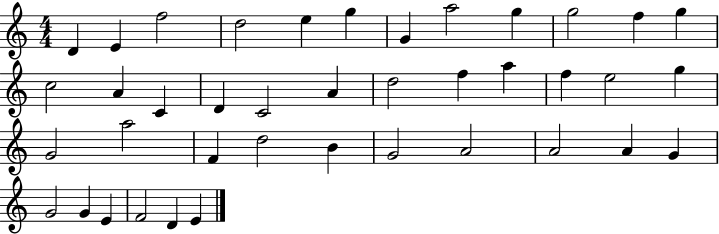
D4/q E4/q F5/h D5/h E5/q G5/q G4/q A5/h G5/q G5/h F5/q G5/q C5/h A4/q C4/q D4/q C4/h A4/q D5/h F5/q A5/q F5/q E5/h G5/q G4/h A5/h F4/q D5/h B4/q G4/h A4/h A4/h A4/q G4/q G4/h G4/q E4/q F4/h D4/q E4/q